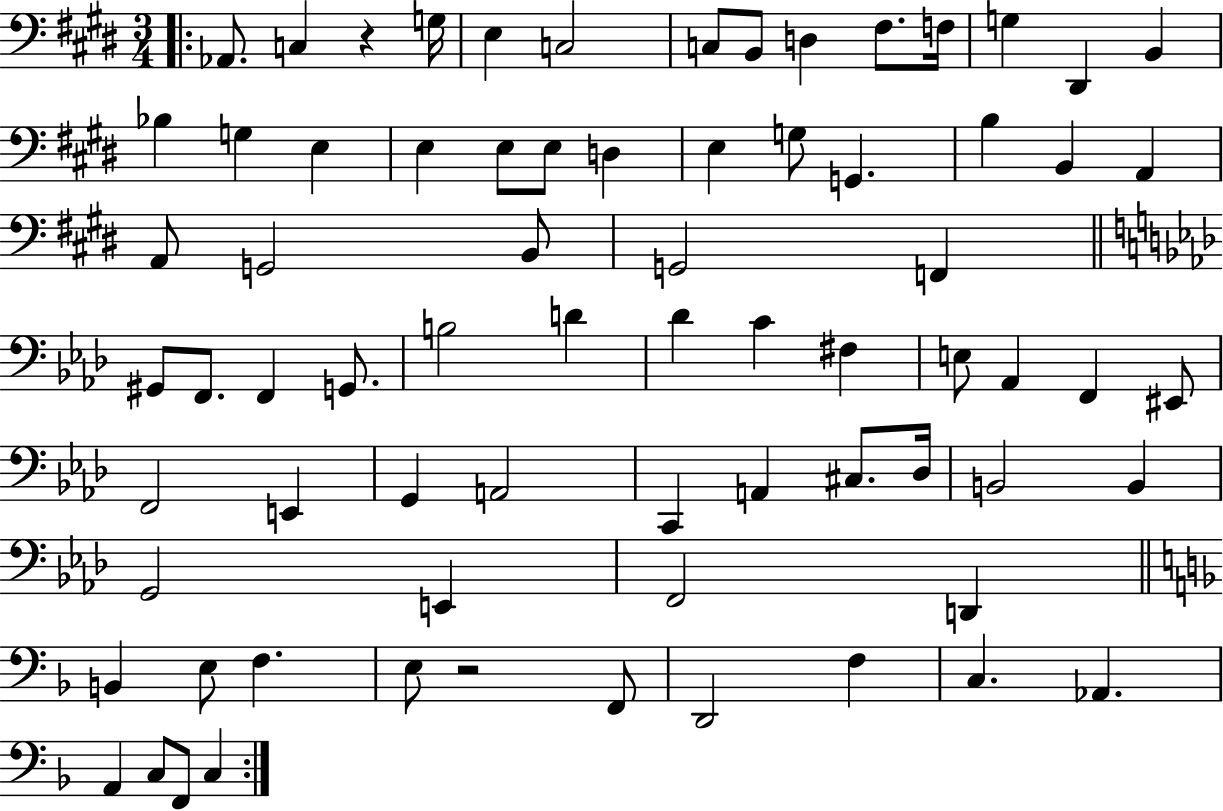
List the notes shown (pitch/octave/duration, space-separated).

Ab2/e. C3/q R/q G3/s E3/q C3/h C3/e B2/e D3/q F#3/e. F3/s G3/q D#2/q B2/q Bb3/q G3/q E3/q E3/q E3/e E3/e D3/q E3/q G3/e G2/q. B3/q B2/q A2/q A2/e G2/h B2/e G2/h F2/q G#2/e F2/e. F2/q G2/e. B3/h D4/q Db4/q C4/q F#3/q E3/e Ab2/q F2/q E#2/e F2/h E2/q G2/q A2/h C2/q A2/q C#3/e. Db3/s B2/h B2/q G2/h E2/q F2/h D2/q B2/q E3/e F3/q. E3/e R/h F2/e D2/h F3/q C3/q. Ab2/q. A2/q C3/e F2/e C3/q